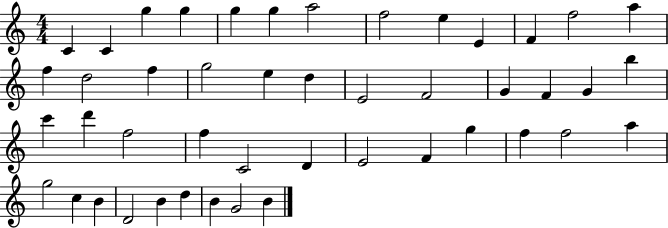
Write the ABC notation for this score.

X:1
T:
M:4/4
L:1/8
K:C
C2 C2 g2 g2 | g2 g2 a4 | f4 e2 E2 | F2 f4 a2 |
f2 d4 f2 | g4 e2 d2 | E4 F4 | G2 F2 G2 b2 |
c'2 d'2 f4 | f2 C4 D2 | E4 F2 g2 | f2 f4 a2 |
g4 c2 B2 | D4 B2 d2 | B2 G4 B2 |]